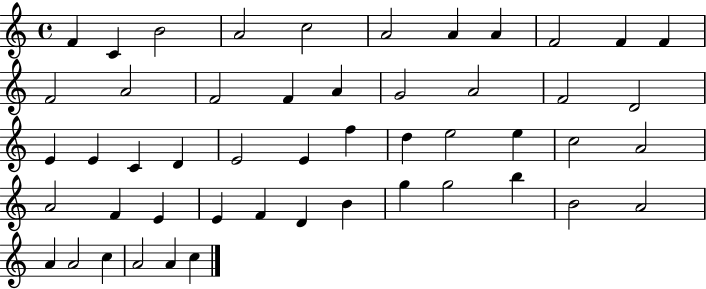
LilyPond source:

{
  \clef treble
  \time 4/4
  \defaultTimeSignature
  \key c \major
  f'4 c'4 b'2 | a'2 c''2 | a'2 a'4 a'4 | f'2 f'4 f'4 | \break f'2 a'2 | f'2 f'4 a'4 | g'2 a'2 | f'2 d'2 | \break e'4 e'4 c'4 d'4 | e'2 e'4 f''4 | d''4 e''2 e''4 | c''2 a'2 | \break a'2 f'4 e'4 | e'4 f'4 d'4 b'4 | g''4 g''2 b''4 | b'2 a'2 | \break a'4 a'2 c''4 | a'2 a'4 c''4 | \bar "|."
}